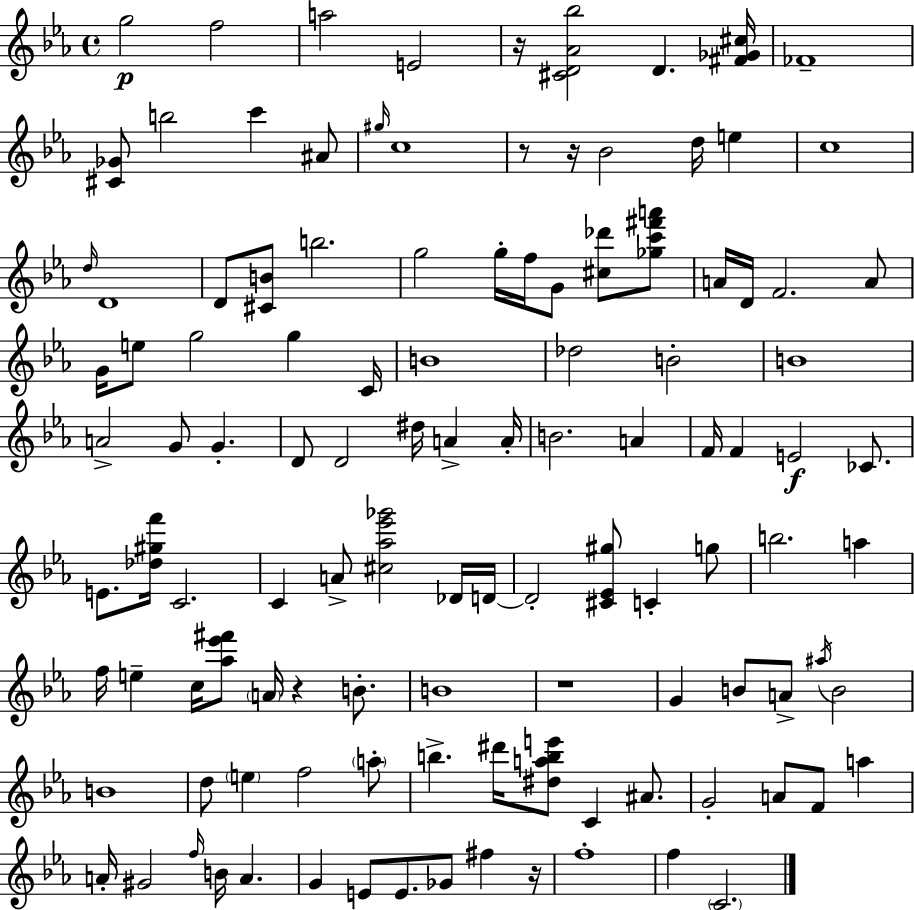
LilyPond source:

{
  \clef treble
  \time 4/4
  \defaultTimeSignature
  \key ees \major
  g''2\p f''2 | a''2 e'2 | r16 <cis' d' aes' bes''>2 d'4. <fis' ges' cis''>16 | fes'1-- | \break <cis' ges'>8 b''2 c'''4 ais'8 | \grace { gis''16 } c''1 | r8 r16 bes'2 d''16 e''4 | c''1 | \break \grace { d''16 } d'1 | d'8 <cis' b'>8 b''2. | g''2 g''16-. f''16 g'8 <cis'' des'''>8 <ges'' c''' fis''' a'''>8 | a'16 d'16 f'2. a'8 | \break g'16 e''8 g''2 g''4 c'16 | b'1 | des''2 b'2-. | b'1 | \break a'2-> g'8 g'4.-. | d'8 d'2 dis''16 a'4-> a'16-. | b'2. a'4 | f'16 f'4 e'2\f ces'8. | \break e'8. <des'' gis'' f'''>16 c'2. | c'4 a'8-> <cis'' aes'' ees''' ges'''>2 des'16 d'16~ | d'2-. <cis' ees' gis''>8 c'4-. g''8 | b''2. a''4 | \break f''16 e''4-- c''16 <aes'' ees''' fis'''>8 \parenthesize a'16 r4 b'8.-. | b'1 | r1 | g'4 b'8 a'8-> \acciaccatura { ais''16 } b'2 | \break b'1 | d''8 \parenthesize e''4 f''2 \parenthesize a''8-. | b''4.-> dis'''16 <dis'' a'' b'' e'''>8 c'4 ais'8. | g'2-. a'8 f'8 a''4 | \break a'16-. gis'2 \grace { f''16 } b'16 a'4. | g'4 e'8 e'8. ges'8 fis''4 r16 | f''1-. | f''4 \parenthesize c'2. | \break \bar "|."
}